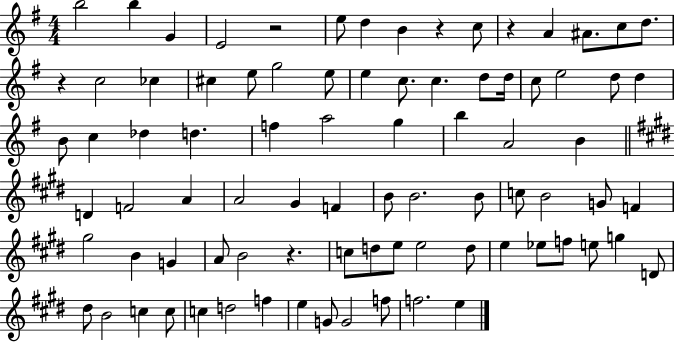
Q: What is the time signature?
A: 4/4